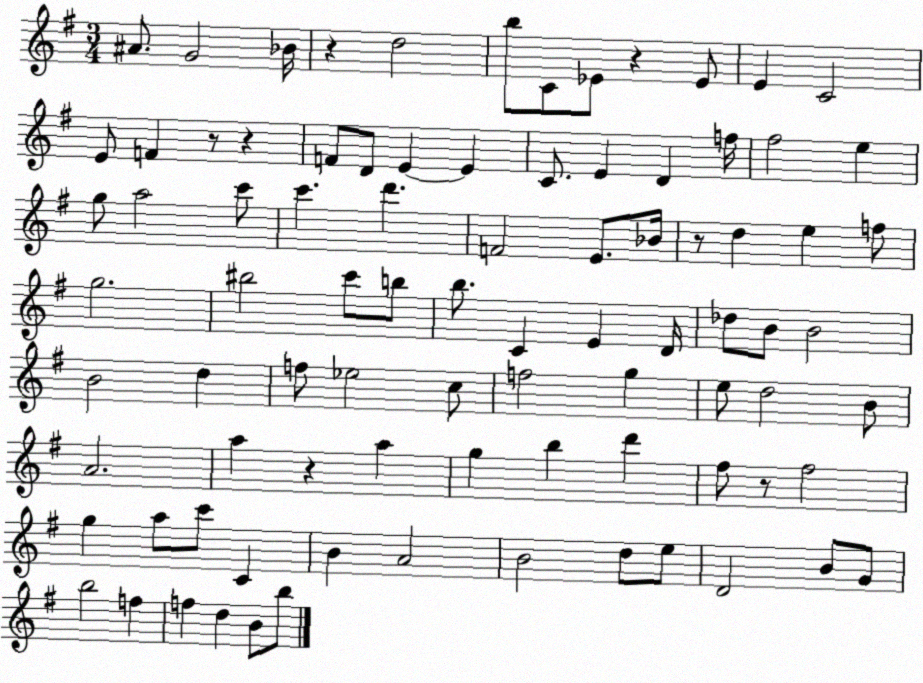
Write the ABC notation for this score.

X:1
T:
M:3/4
L:1/8
K:G
^A3/2 G4 _B/2 | z2 d4 | b C _E z2 _E | E2 C4 |
E =F2 z z2 | =F D E2- E2 | C3/2 E2 D2 =f/2 | f4 e2 |
g a4 c' | c'3 d'3 | =F4 E3/2 _B/2 | z d2 e2 =f |
g6 | ^b4 c' =b | b3/2 C2 E2 D/2 | _d B B4 |
B4 d2 | =f _e4 c | =f4 g2 | e d4 B |
A6 | a2 z2 a2 | g2 b2 d'2 | f z f4 |
g2 a c' C2 | B2 A4 | B4 d e | D4 B G |
b4 =f2 | =f2 d2 B b |]